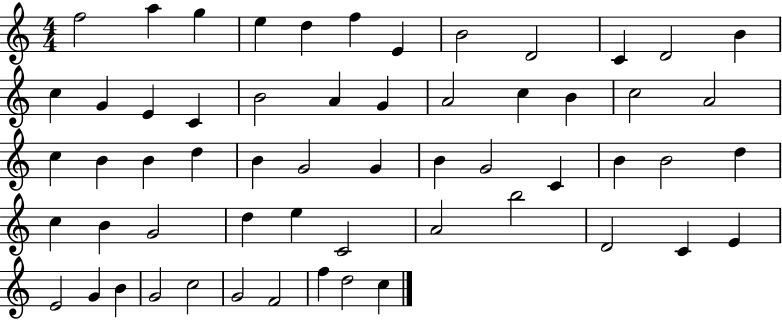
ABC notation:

X:1
T:
M:4/4
L:1/8
K:C
f4 a2 g2 | e2 d2 f2 E2 | B4 D4 | C2 D4 B2 |
c2 G2 E2 C2 | B4 A2 G2 | A4 c2 B2 | c4 A4 |
c2 B2 B2 d2 | B2 G4 G2 | B2 G4 C2 | B2 B4 d2 |
c2 B2 G4 | d2 e2 C4 | A4 b4 | D4 C2 E2 |
E4 G2 B2 | G4 c4 | G4 F4 | f2 d4 c2 |]